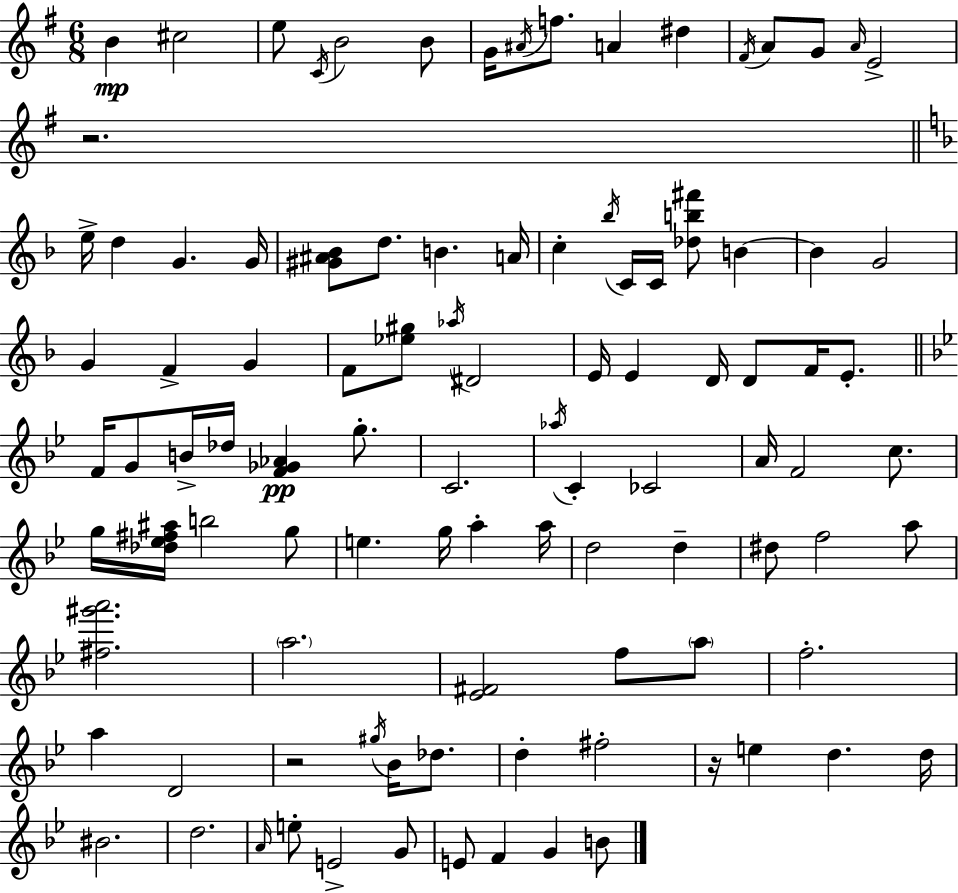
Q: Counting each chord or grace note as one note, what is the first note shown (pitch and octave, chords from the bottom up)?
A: B4